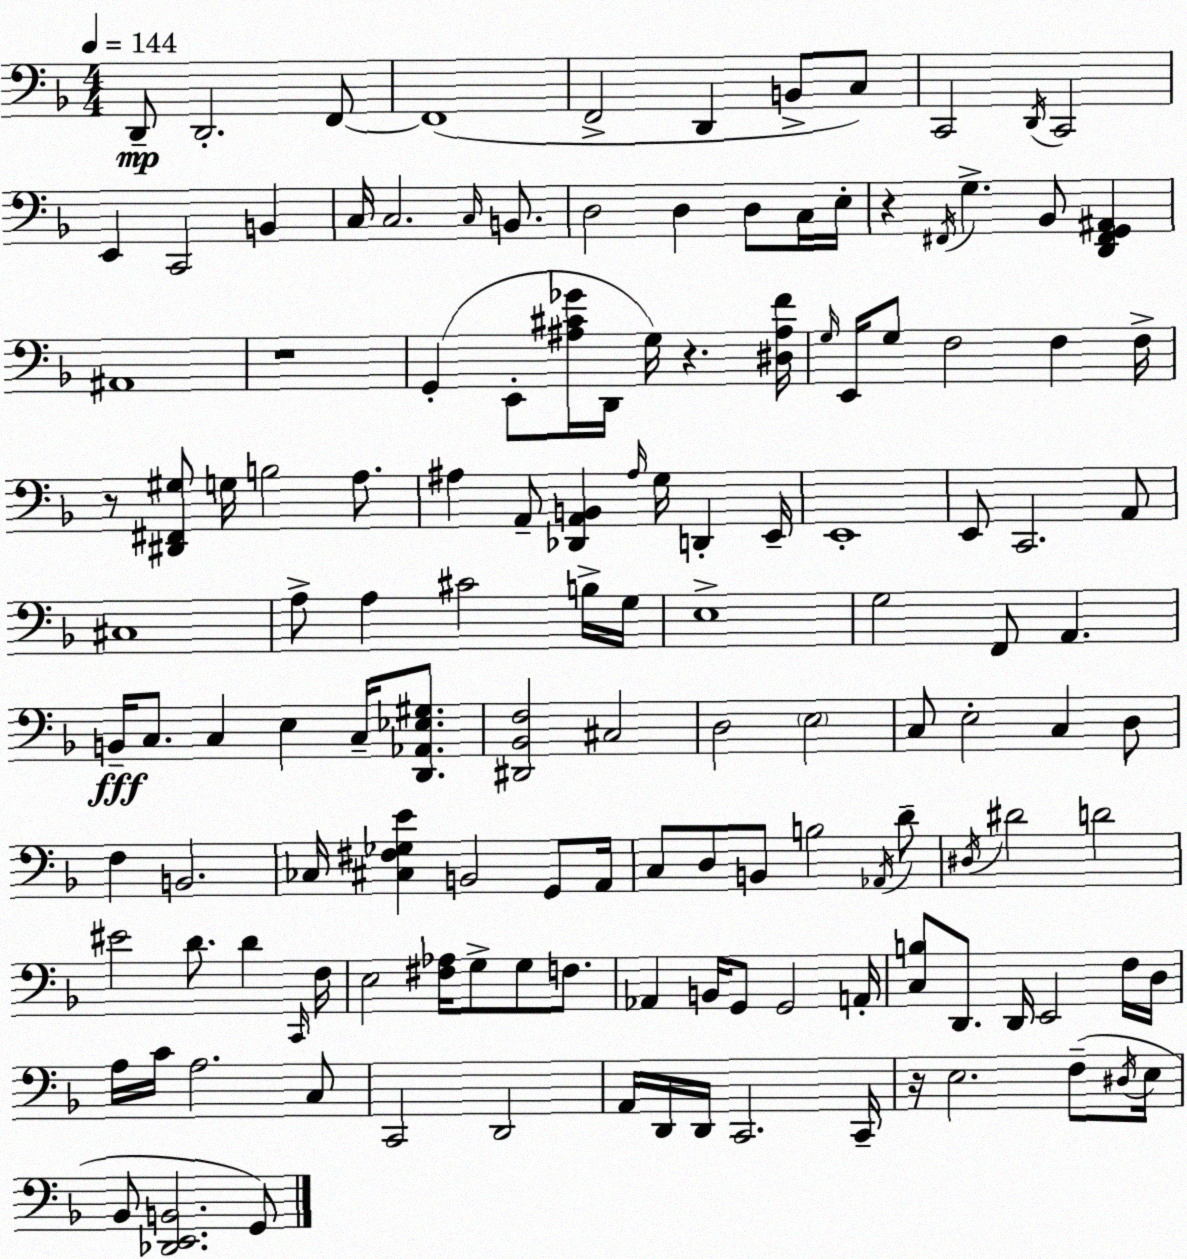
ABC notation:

X:1
T:
M:4/4
L:1/8
Q:1/4=144
K:Dm clef=bass
!mp!!tenuto!D,, .D,,6 F,,- | (F,,8 | !accent!F,,4 D,,2 !accent!=B,, C,) | C,,4 {/D,,/2} C,,4 |
E,,2 C,,4 =B,,2 | C,/2 C,6 {C,/2} =B,,3/2 | D,4 D,2 D, C,/2 .E,/2 | z2 {/^F,,/2} !accent!G,3 B,, [D,,^F,,G,,^A,,]2 |
^A,,8 | z8 | (.G,,2 .E,, [^A,^C_G]/2 D,,/2 =G,/2) z3 [^D,^A,F]/2 | {G,/2} E,,/2 G, F,4 F,2 !accent!F,/2 |
z [^D,,^F,,^G,] =G,/2 =B,4 A,3/2 | ^A,2 !tenuto!=A,, [_D,,=A,,=B,,]2 {^A,/2} G,/2 .=D,,2 !tenuto!E,,/2 | .E,,8 | E,, C,,6 A,, |
^C,8 | !accent!A, A,2 ^C4 !accent!=B,/2 G,/2 | !accent!E,8 | G,4 F,, A,,3 |
!fff!!tenuto!=B,,/2 C,3/2 C,2 E,2 !tenuto!C,/2 [D,,_A,,_E,^G,]3/2 | [^D,,B,,F,]4 ^C,4 | D,4 E,4 | C, .E,4 C,2 D, |
F,2 =B,,6 | _C,/2 [^C,^F,_G,E]2 =B,,4 =G,, A,,/2 | C, D, =B,, =B,4 {/_A,,/2} !tenuto!D | {/^D,/2} ^D4 =D4 |
^E4 D3/2 D2 {C,,/2} F,/2 | E,4 [^F,_A,]/2 !accent!G, G, =F,3/2 | _A,,2 =B,,/2 G,, G,,4 .=A,,/2 | [C,=B,] D,,3/2 D,,/2 E,,4 F,/2 D,/2 |
A,/2 C/2 A,6 C, | C,,4 D,,4 | A,,/2 D,,/2 D,,/2 C,,6 !tenuto!C,,/2 | z/2 E,6 (!tenuto!F, {/^D,/2} E,/2 |
B,, [_D,,E,,=B,,]6 G,,) |]